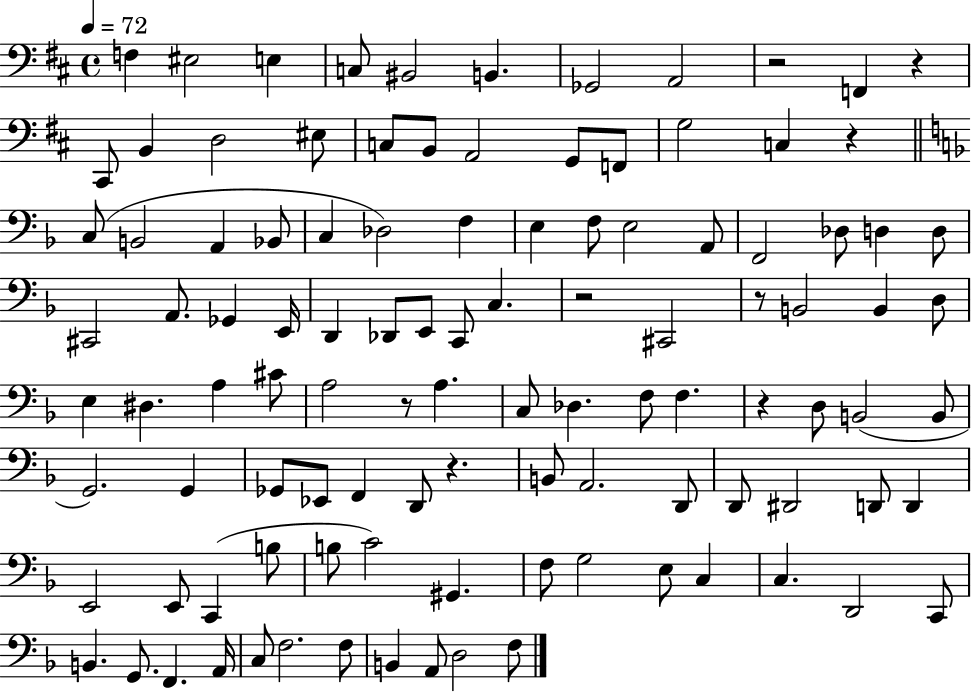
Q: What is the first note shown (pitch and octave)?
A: F3